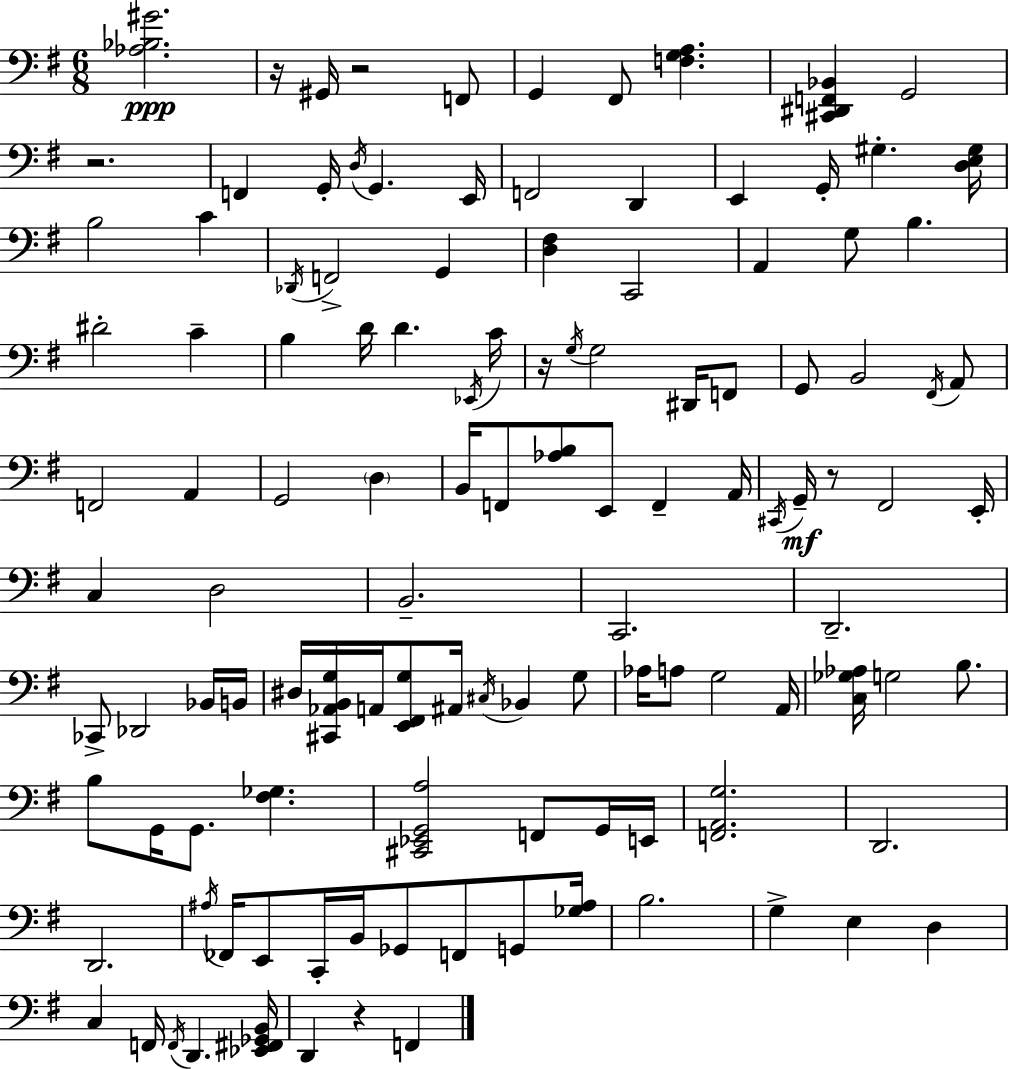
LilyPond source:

{
  \clef bass
  \numericTimeSignature
  \time 6/8
  \key g \major
  <aes bes gis'>2.\ppp | r16 gis,16 r2 f,8 | g,4 fis,8 <f g a>4. | <cis, dis, f, bes,>4 g,2 | \break r2. | f,4 g,16-. \acciaccatura { d16 } g,4. e,16 | f,2 d,4 | e,4 g,16-. gis4.-. <d e gis>16 | \break b2 c'4 | \acciaccatura { des,16 } f,2-> g,4 | <d fis>4 c,2 | a,4 g8 b4. | \break dis'2-. c'4-- | b4 d'16 d'4. \acciaccatura { ees,16 } c'16 | r16 \acciaccatura { g16 } g2 dis,16 f,8 | g,8 b,2 \acciaccatura { fis,16 } a,8 | \break f,2 a,4 | g,2 \parenthesize d4 | b,16 f,8 <aes b>8 e,8 f,4-- a,16 | \acciaccatura { cis,16 } g,16--\mf r8 fis,2 e,16-. | \break c4 d2 | b,2.-- | c,2. | d,2.-- | \break ces,8-> des,2 bes,16 b,16 | dis16 <cis, aes, b, g>16 a,16 <e, fis, g>8 ais,16 \acciaccatura { cis16 } bes,4 g8 | aes16 a8 g2 a,16 | <c ges aes>16 g2 b8. | \break b8 g,16 g,8. <fis ges>4. | <cis, ees, g, a>2 f,8 g,16 e,16 | <f, a, g>2. | d,2. | \break d,2. | \acciaccatura { ais16 } fes,16 e,8 c,16-. b,16 ges,8 f,8 g,8 <ges ais>16 | b2. | g4-> e4 d4 | \break c4 f,16 \acciaccatura { f,16 } d,4. <ees, fis, ges, b,>16 | d,4 r4 f,4 | \bar "|."
}